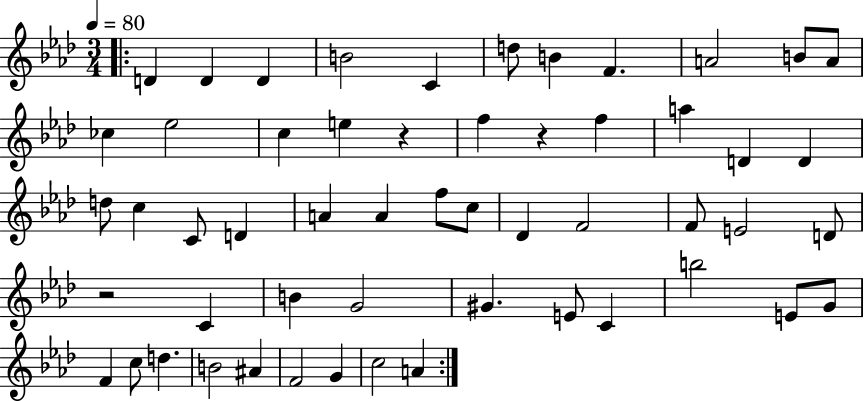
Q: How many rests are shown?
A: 3